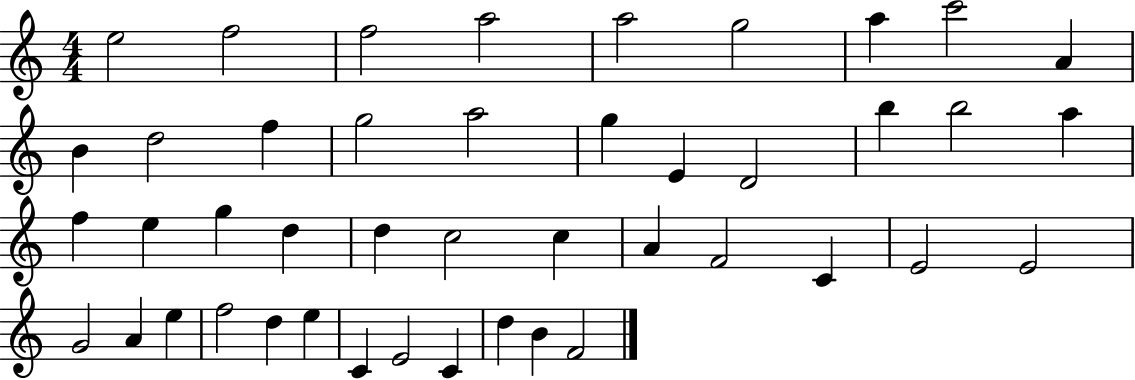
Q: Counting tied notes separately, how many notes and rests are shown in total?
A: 44